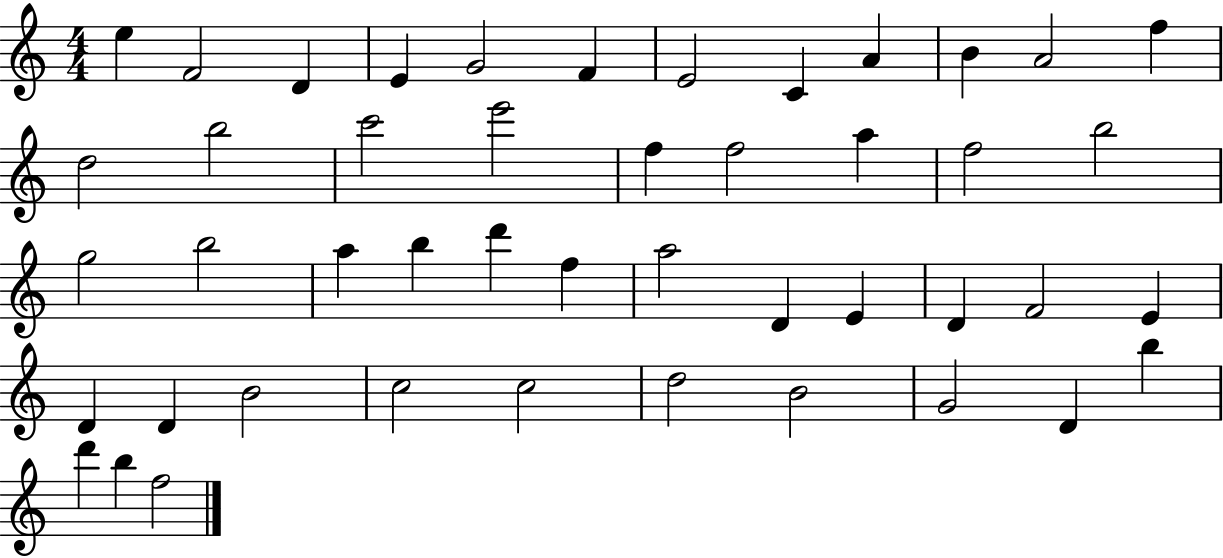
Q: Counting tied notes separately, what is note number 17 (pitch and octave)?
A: F5